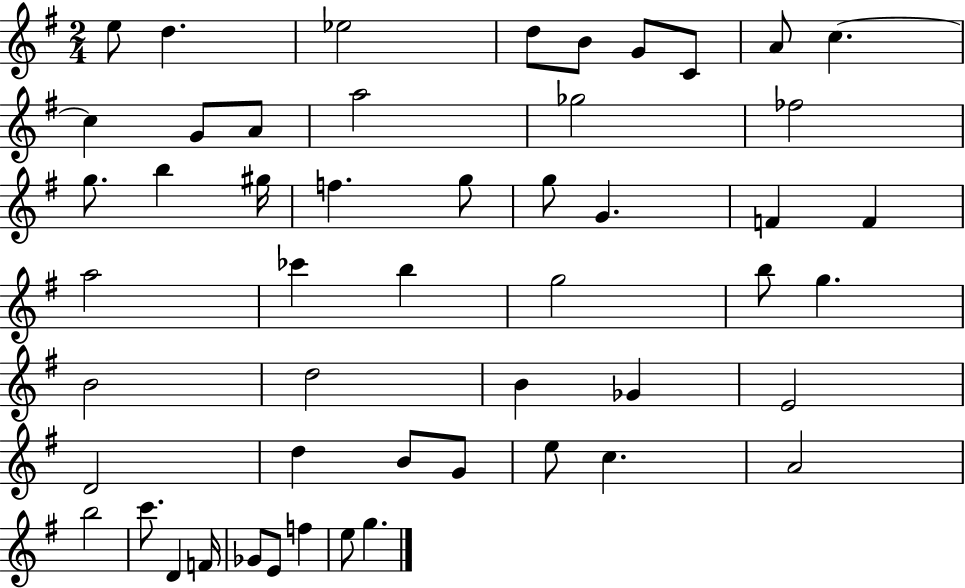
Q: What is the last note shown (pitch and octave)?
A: G5